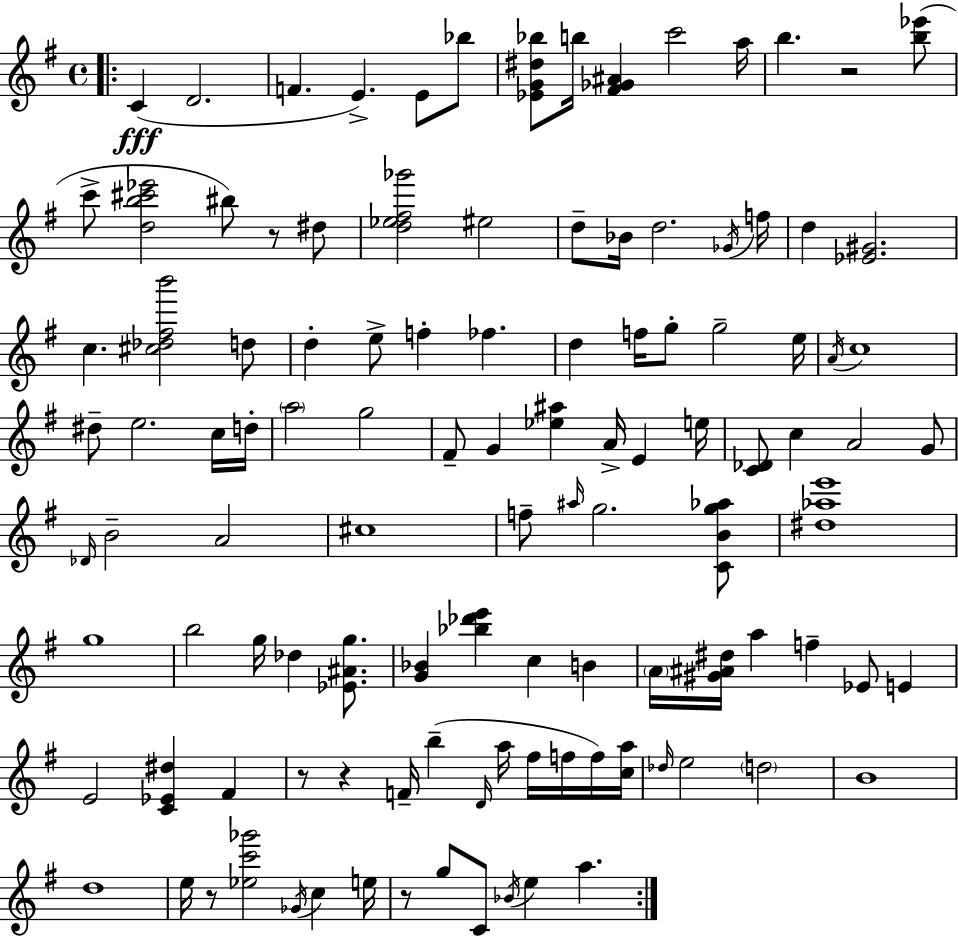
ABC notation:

X:1
T:
M:C
L:1/8
K:Em
|: (!fff!C2 D6 | =F3 !accent!E3) E _b | [_EG^d_b] =b/2 [F_G^A]2 c'4 =a/2 | b3 z4 ([b_e'] |
!accent!c' [db^c'_e']4 ^b) z ^d | [d_ef_g']4 ^e4 | !tenuto!d _B/2 d6 {/_G/2} =f/2 | d2 [_E^G]6 |
c3 [^c_dfb']4 =d | .d2 !accent!e .=f2 _f3 | d2 =f/2 .g !tenuto!g4 e/2 | {/A/2} c8 |
!tenuto!^d e6 c/2 .=d/2 | a4 g4 | !tenuto!F G2 [_e^a]2 !accent!=A/2 =E2 =e/2 | [C_D] c2 A4 G |
{_D/2} !tenuto!B4 A4 | ^c8 | !tenuto!=f {^a/2} g6 [CBg_a] | [^d_ae']8 |
g8 | b4 g/2 _d2 [_E^Ag]3/2 | [G_B]2 [_b_d'e']2 c2 =B2 | A/2 [^G^A^d]/2 =a2 !tenuto!=f2 _E =E2 |
E4 [C_E^d]2 F2 | z z2 !tenuto!=F/2 (!tenuto!b2 {D/2} a/2 ^f/2 =f/2 =f/2) [ca]/2 | {_d/2} e4 =d4 | B8 |
d8 | e/2 z [_ec'_g']4 {/_G/2} c2 =e/2 | z g C {/_B/2} e2 a3 :|